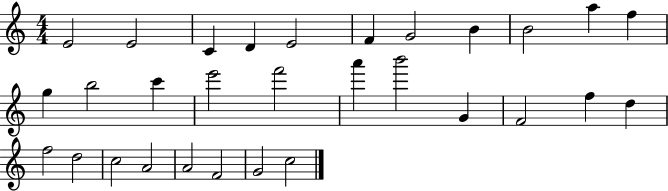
X:1
T:
M:4/4
L:1/8
K:C
E4 E4 | C2 D2 E4 | F2 G4 B2 | B4 a2 f2 |
g2 b4 c'2 | e'4 f'4 | a'2 b'4 G2 | F4 f2 d2 |
f4 d4 | c4 A4 | A4 F4 | G4 c4 |]